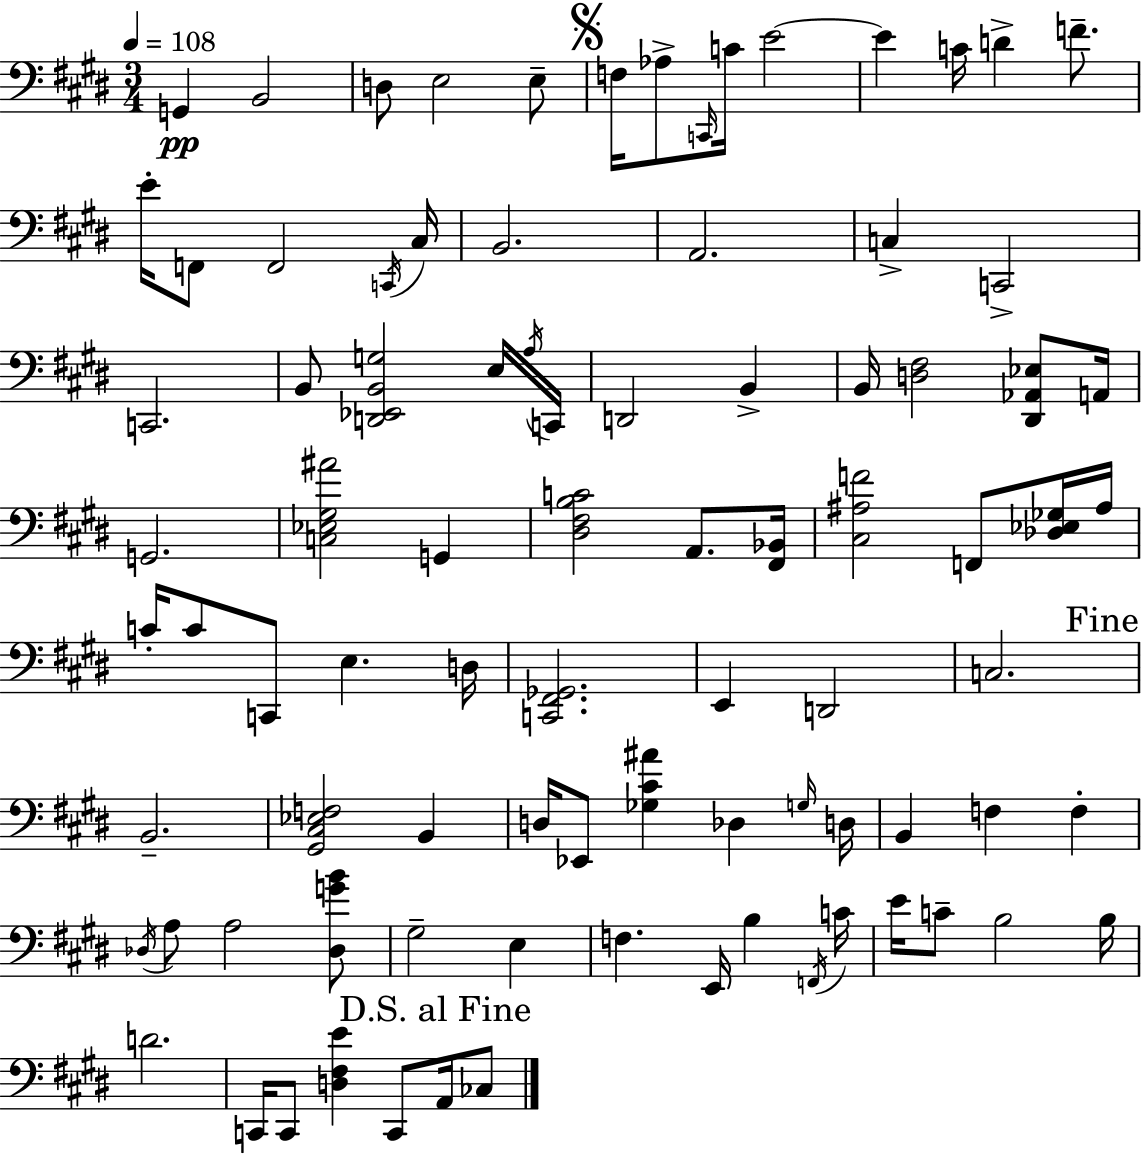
G2/q B2/h D3/e E3/h E3/e F3/s Ab3/e {C2/s} C4/s E4/h E4/q C4/s D4/q F4/e. E4/s F2/e F2/h {C2/s} C#3/s B2/h. A2/h. C3/q C2/h C2/h. B2/e [D2,Eb2,B2,G3]/h E3/s {A3/s} C2/s D2/h B2/q B2/s [D3,F#3]/h [D#2,Ab2,Eb3]/e A2/s G2/h. [C3,Eb3,G#3,A#4]/h G2/q [D#3,F#3,B3,C4]/h A2/e. [F#2,Bb2]/s [C#3,A#3,F4]/h F2/e [Db3,Eb3,Gb3]/s A#3/s C4/s C4/e C2/e E3/q. D3/s [C2,F#2,Gb2]/h. E2/q D2/h C3/h. B2/h. [G#2,C#3,Eb3,F3]/h B2/q D3/s Eb2/e [Gb3,C#4,A#4]/q Db3/q {G3/s} D3/s B2/q F3/q F3/q {Db3/s} A3/e A3/h [Db3,G4,B4]/e G#3/h E3/q F3/q. E2/s B3/q {F2/s} C4/s E4/s C4/e B3/h B3/s D4/h. C2/s C2/e [D3,F#3,E4]/q C2/e A2/s Cb3/e